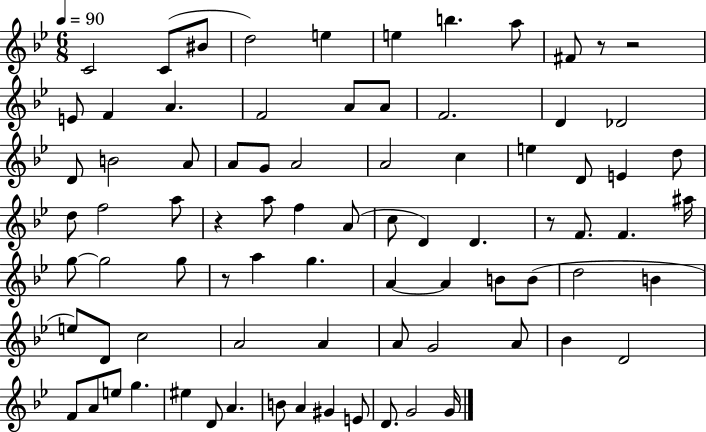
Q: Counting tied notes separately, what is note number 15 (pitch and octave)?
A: A4